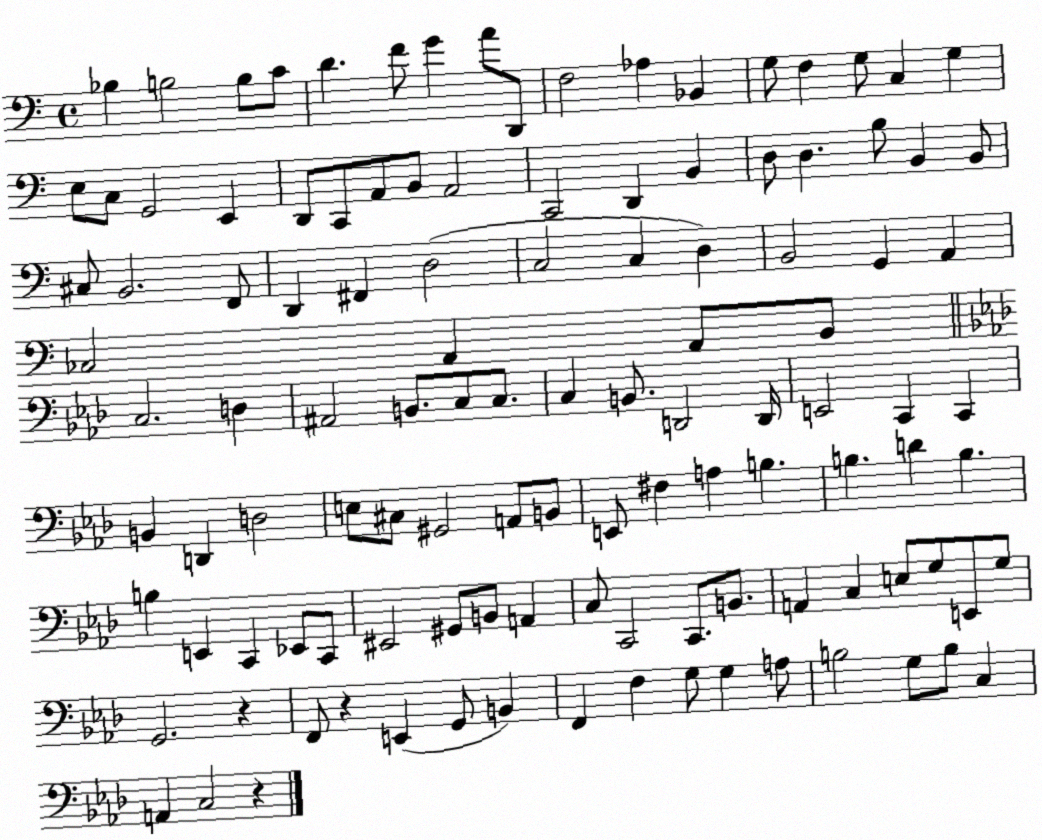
X:1
T:
M:C
L:1/8
K:C clef=bass
_B,2 =B,4 =B, C | D3 F G2 A D,, | F,4 _A,2 _B,,2 | G, F,2 G, C,2 G,2 |
E, C, G,,4 E,,2 | D,, C,, A,, B,, A,,4 | C,,4 D,,2 B,,2 | D, D,3 B, B,,2 B,, |
^C, B,,6 F,, | D,,2 ^F,,2 (D,4 | C,4 C,2 D,2) | B,,4 G,,2 A,,2 |
_C,4 A,,2 A,, B,, ||
K:Ab clef=bass
C,6 =D,2 | ^A,,4 =B,,3/2 C, C,3/2 | C,2 =B,,3/2 =D,,4 =D,,/2 | =E,,4 C,,2 C,,2 |
=B,,2 =D,,2 =D,4 | =E, ^C, ^G,,4 =A,, =B,, | =E,, ^F,2 =A,2 =B,3 | =B,3 =D2 =B,3 |
=B,2 =E,,2 C,,2 _E,, C,, | ^E,,4 ^G,, =B,, =A,,2 | C, C,,4 C,,3/2 =B,,3/2 | =A,,2 C,2 =E, G, =E,, G, |
G,,6 z2 | F,, z2 (=E,,2 G,, =B,,2) | F,,2 F,2 G, G,2 =A, | =B,4 G, =B, C,2 |
=A,,2 C,4 z2 |]